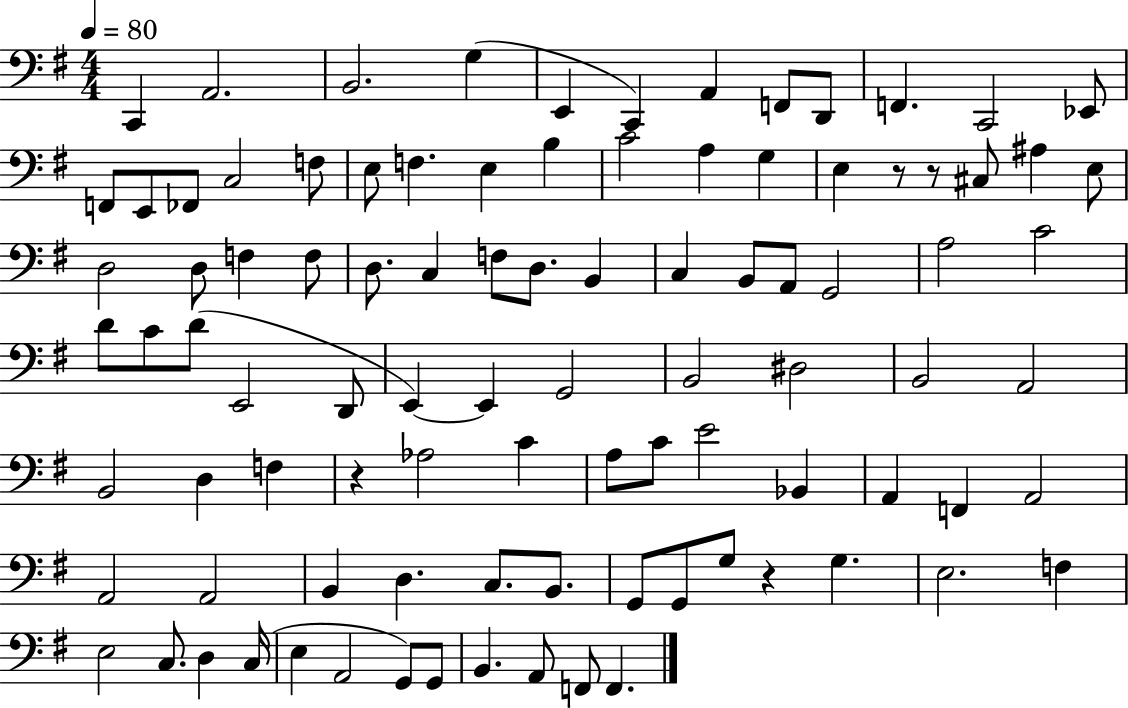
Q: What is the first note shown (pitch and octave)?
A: C2